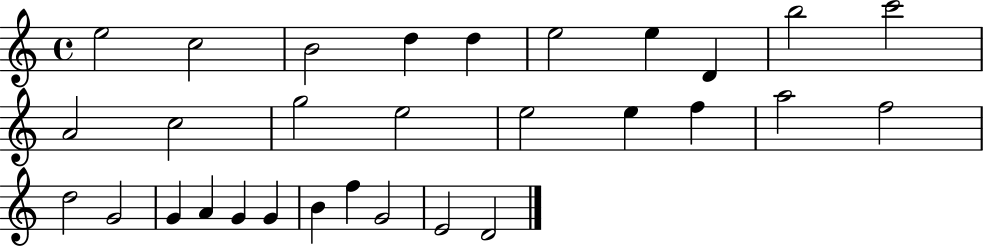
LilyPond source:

{
  \clef treble
  \time 4/4
  \defaultTimeSignature
  \key c \major
  e''2 c''2 | b'2 d''4 d''4 | e''2 e''4 d'4 | b''2 c'''2 | \break a'2 c''2 | g''2 e''2 | e''2 e''4 f''4 | a''2 f''2 | \break d''2 g'2 | g'4 a'4 g'4 g'4 | b'4 f''4 g'2 | e'2 d'2 | \break \bar "|."
}